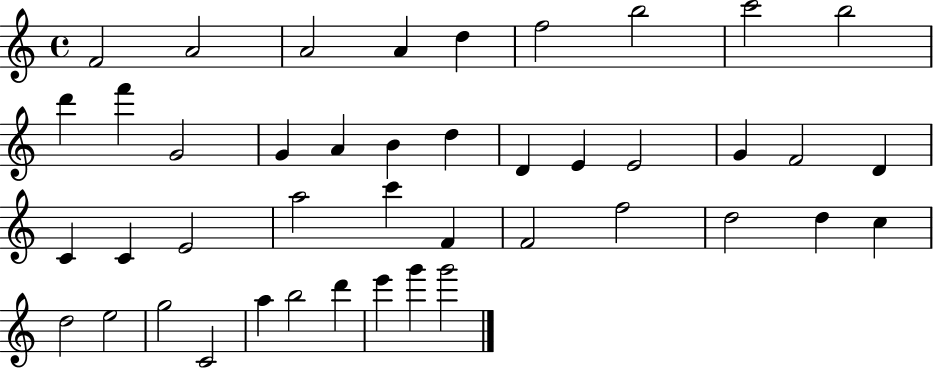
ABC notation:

X:1
T:
M:C
L:1/8
K:C
F4 A4 | A4 A2 d2 | f4 b4 | c'4 b4 |
d'2 f'2 G4 | G2 A2 B2 d2 | D2 E2 E4 | G2 F4 D2 |
C2 C2 E4 | a4 c'2 F2 | F4 f4 | d4 d2 c2 |
d4 e4 | g4 C4 | a2 b4 d'2 | e'2 g'2 g'4 |]